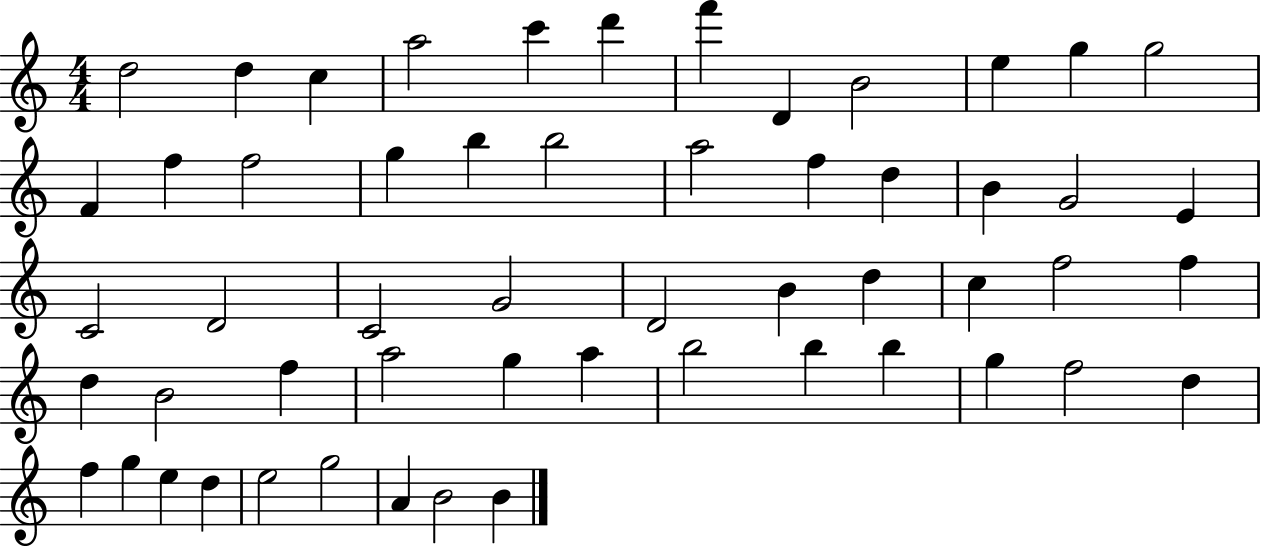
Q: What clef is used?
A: treble